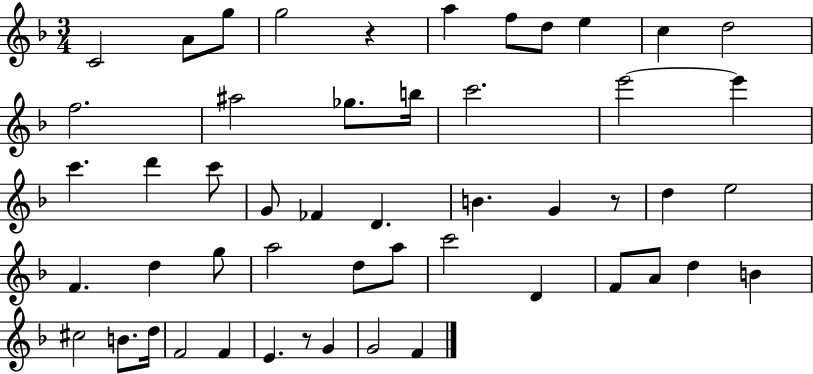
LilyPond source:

{
  \clef treble
  \numericTimeSignature
  \time 3/4
  \key f \major
  c'2 a'8 g''8 | g''2 r4 | a''4 f''8 d''8 e''4 | c''4 d''2 | \break f''2. | ais''2 ges''8. b''16 | c'''2. | e'''2~ e'''4 | \break c'''4. d'''4 c'''8 | g'8 fes'4 d'4. | b'4. g'4 r8 | d''4 e''2 | \break f'4. d''4 g''8 | a''2 d''8 a''8 | c'''2 d'4 | f'8 a'8 d''4 b'4 | \break cis''2 b'8. d''16 | f'2 f'4 | e'4. r8 g'4 | g'2 f'4 | \break \bar "|."
}